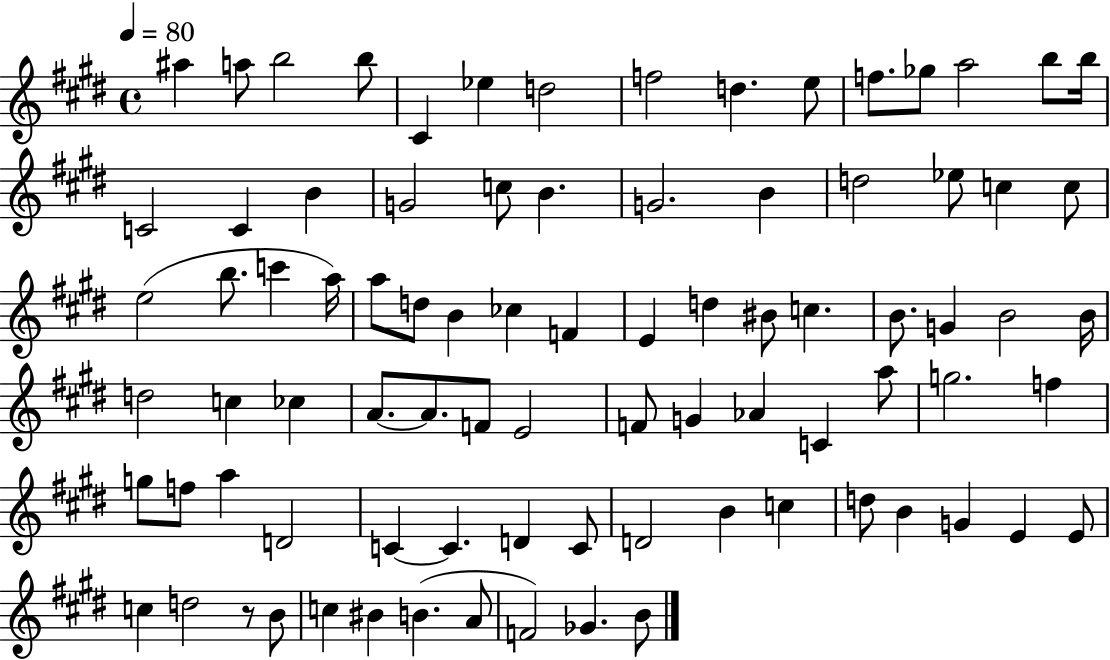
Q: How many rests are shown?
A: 1